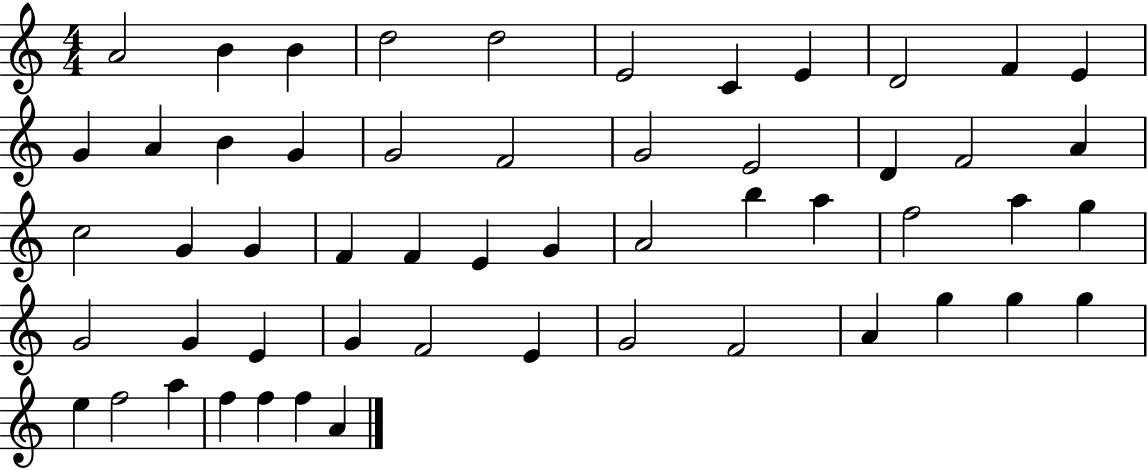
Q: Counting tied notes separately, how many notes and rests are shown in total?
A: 54